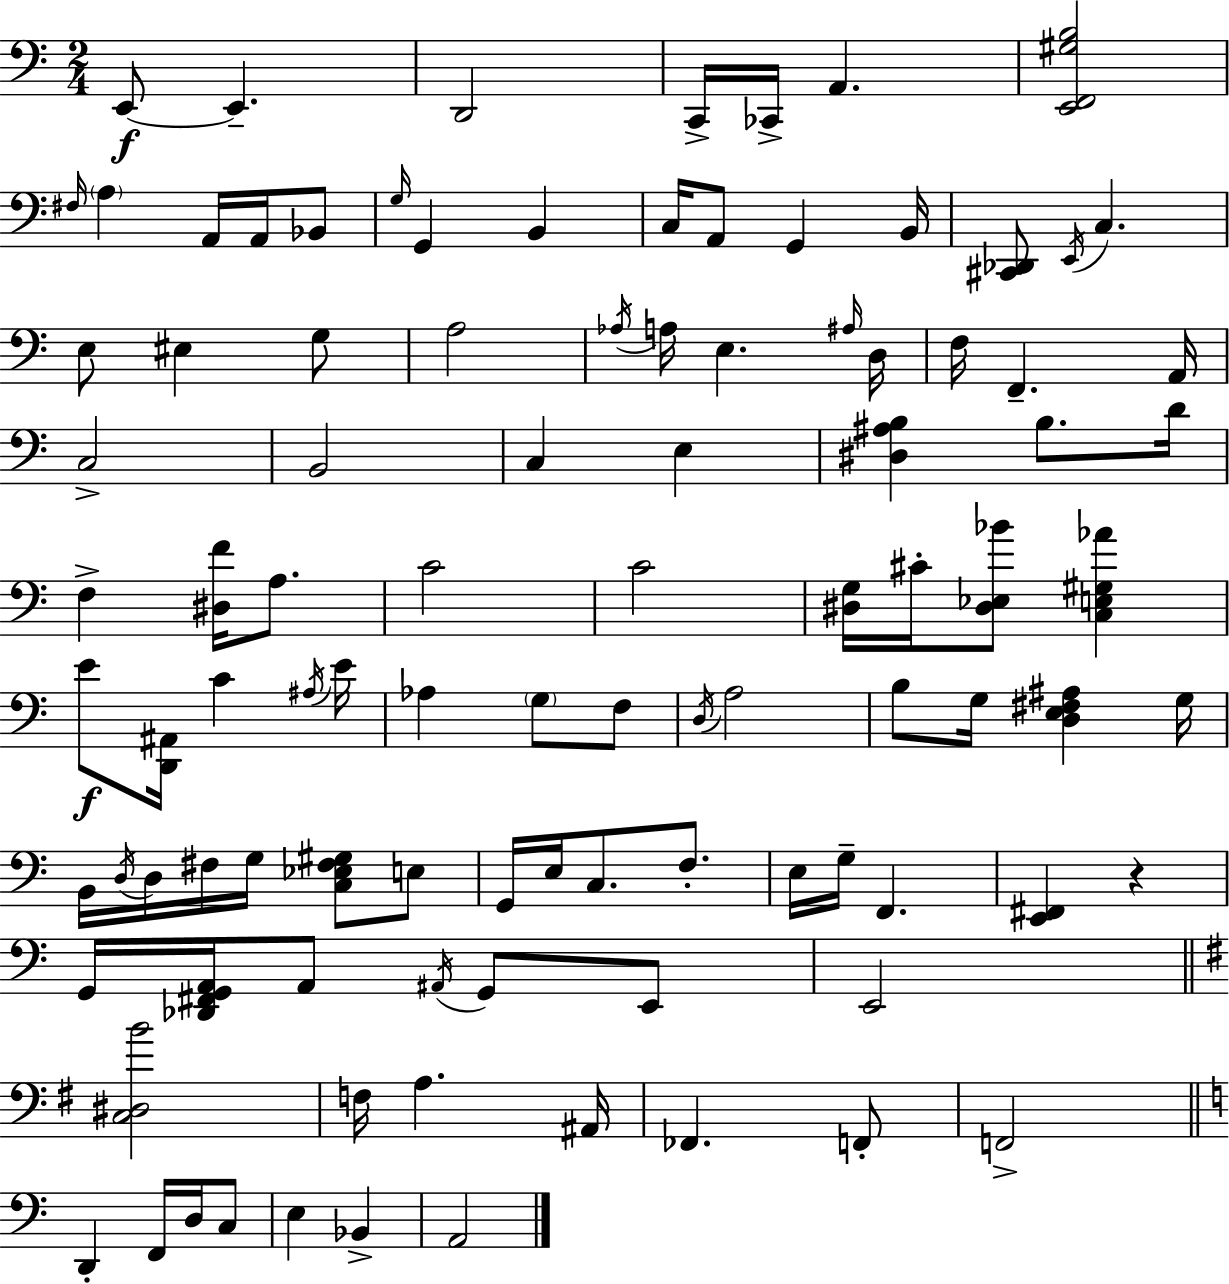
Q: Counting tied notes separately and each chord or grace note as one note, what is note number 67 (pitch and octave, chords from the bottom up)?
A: D3